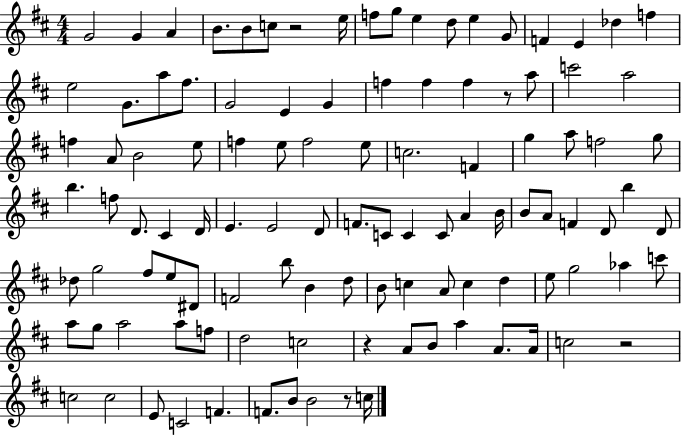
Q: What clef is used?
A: treble